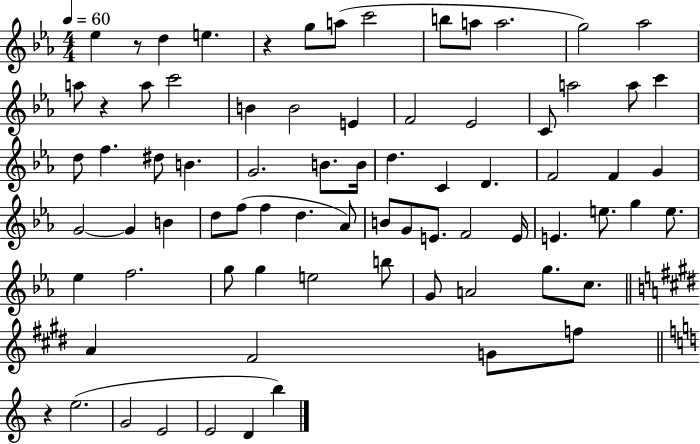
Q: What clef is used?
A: treble